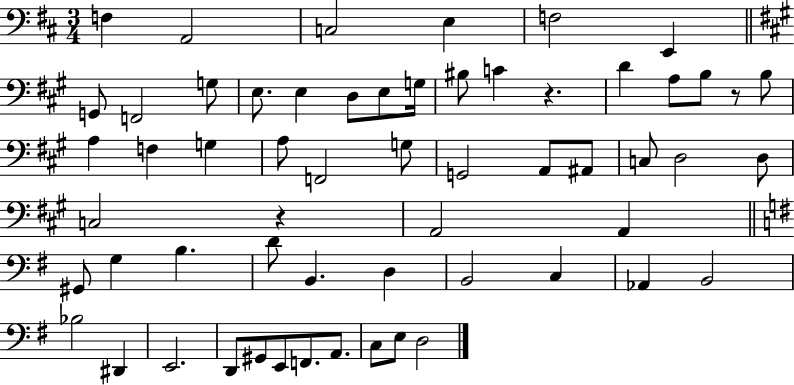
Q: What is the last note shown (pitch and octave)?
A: D3